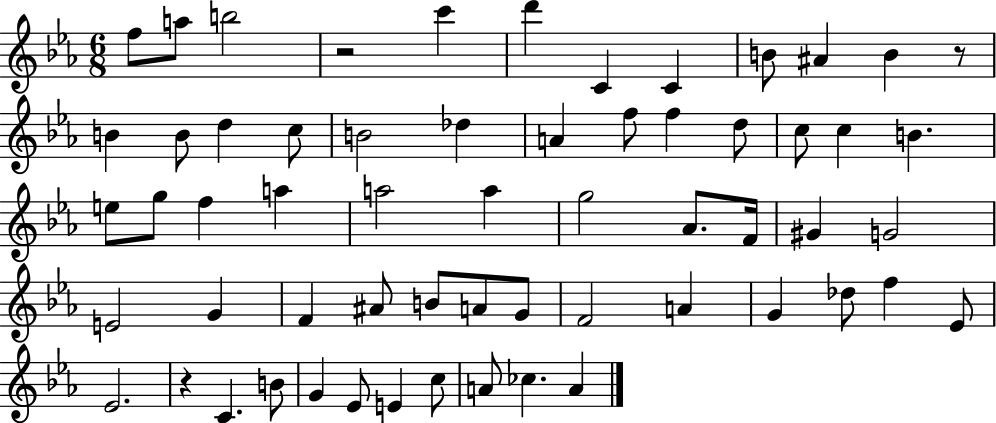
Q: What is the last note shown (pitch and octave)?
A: A4